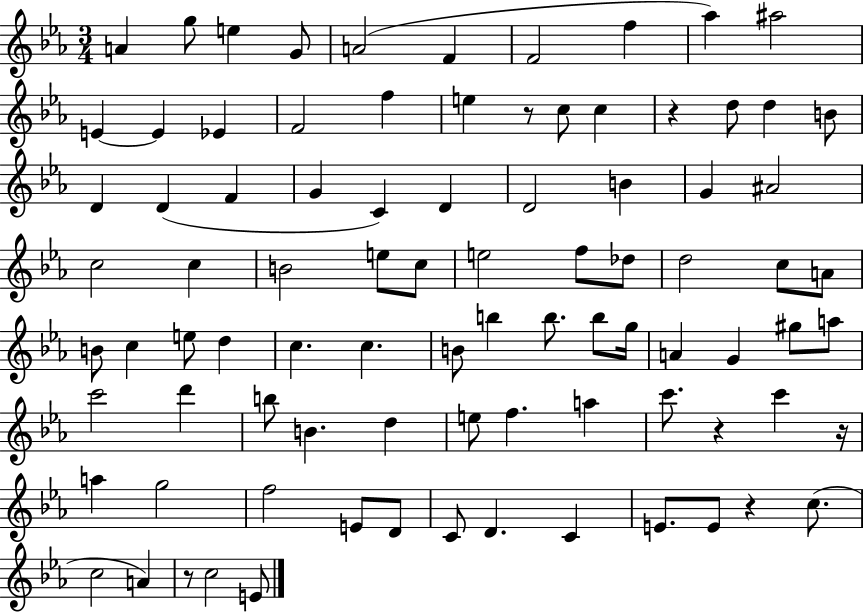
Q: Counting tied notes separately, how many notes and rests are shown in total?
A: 88